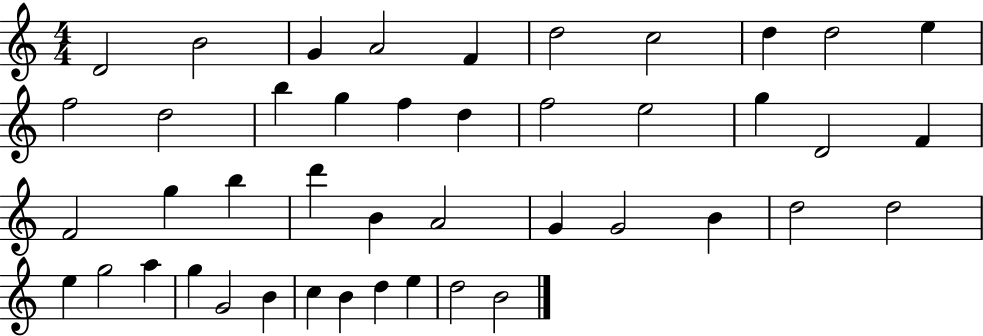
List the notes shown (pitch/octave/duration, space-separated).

D4/h B4/h G4/q A4/h F4/q D5/h C5/h D5/q D5/h E5/q F5/h D5/h B5/q G5/q F5/q D5/q F5/h E5/h G5/q D4/h F4/q F4/h G5/q B5/q D6/q B4/q A4/h G4/q G4/h B4/q D5/h D5/h E5/q G5/h A5/q G5/q G4/h B4/q C5/q B4/q D5/q E5/q D5/h B4/h